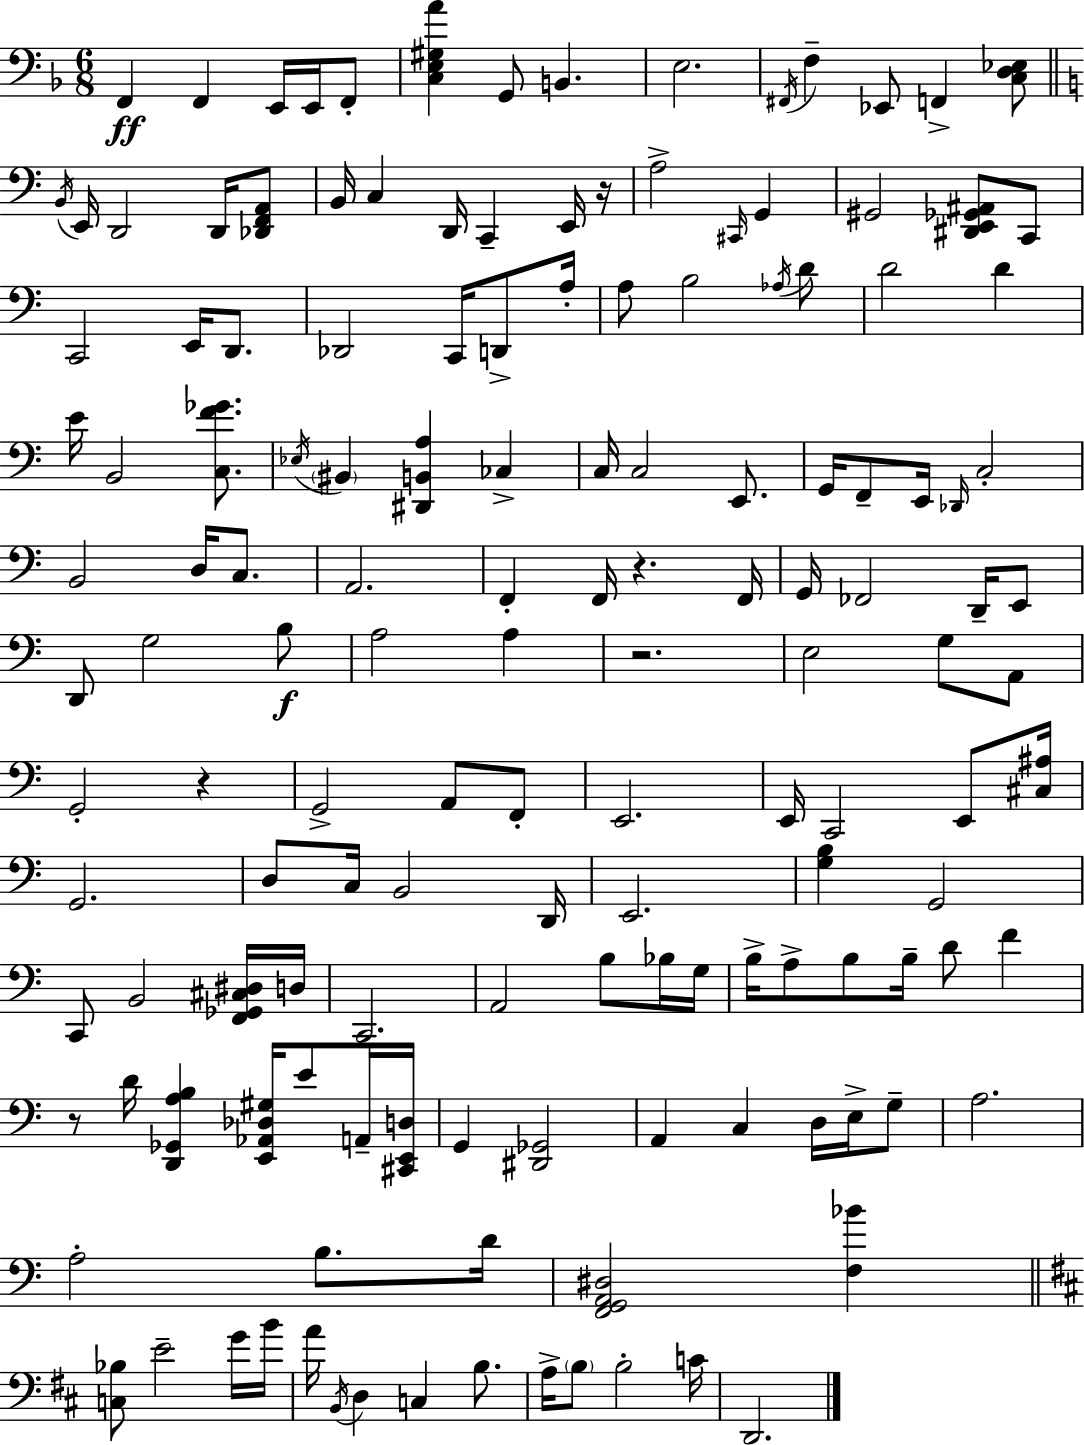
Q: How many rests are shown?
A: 5